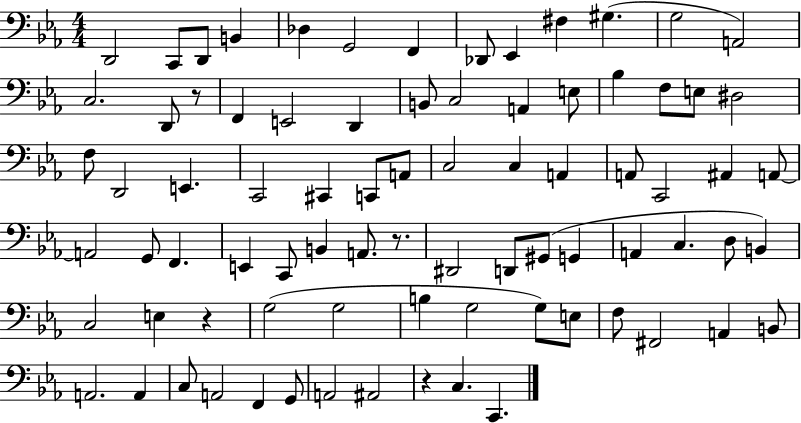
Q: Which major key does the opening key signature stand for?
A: Eb major